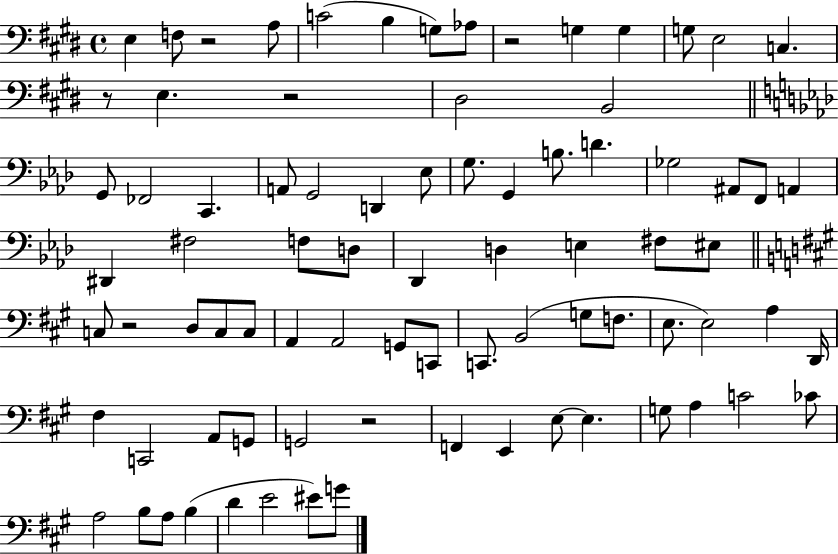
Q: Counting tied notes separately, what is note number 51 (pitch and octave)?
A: F3